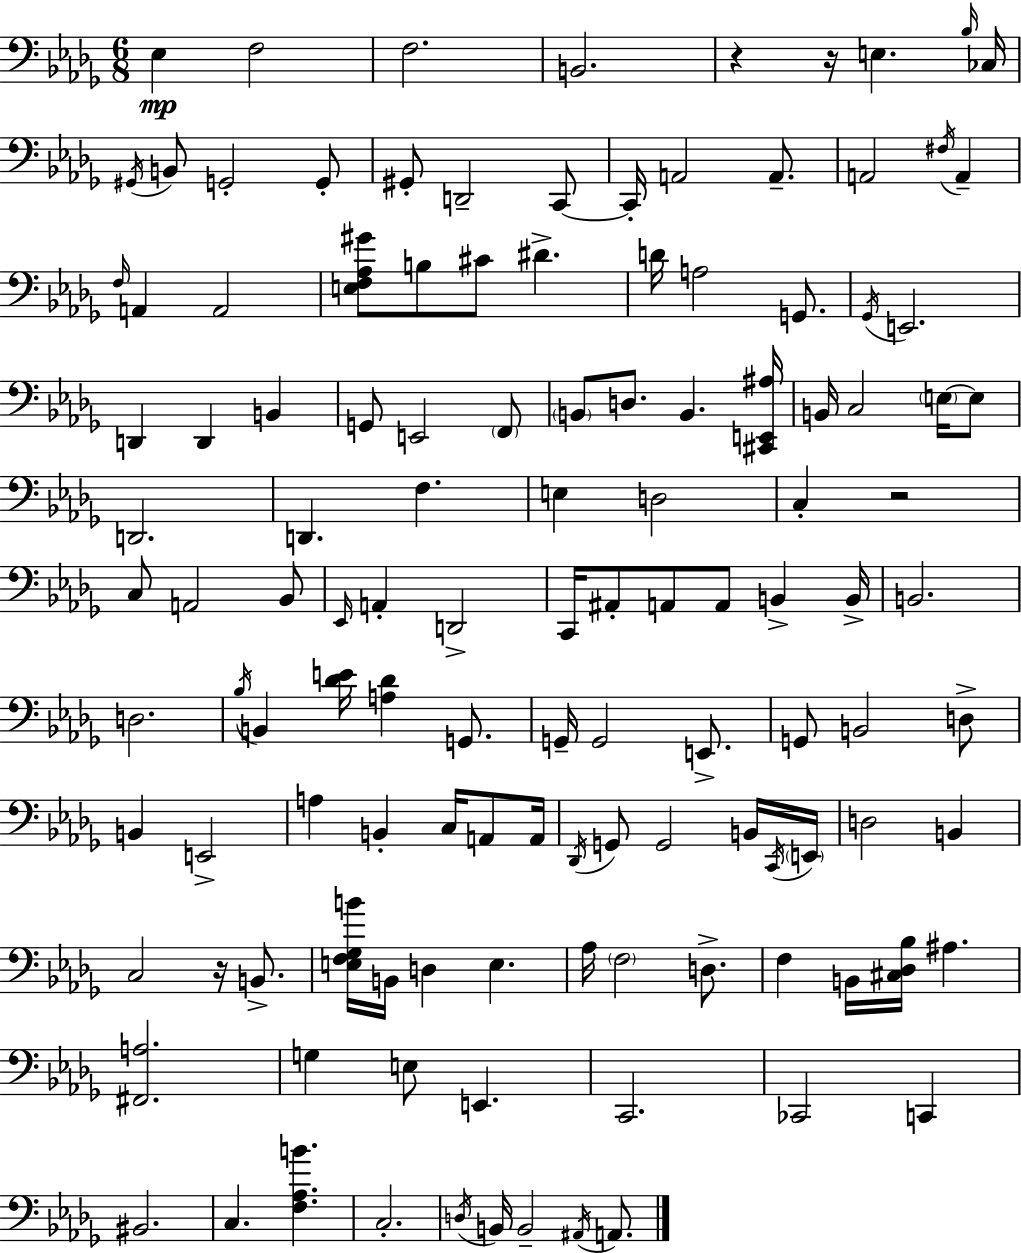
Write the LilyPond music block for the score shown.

{
  \clef bass
  \numericTimeSignature
  \time 6/8
  \key bes \minor
  ees4\mp f2 | f2. | b,2. | r4 r16 e4. \grace { bes16 } ces16 | \break \acciaccatura { gis,16 } b,8 g,2-. g,8-. | gis,8-. d,2-- c,8~ | c,16-. a,2 a,8.-- | a,2 \acciaccatura { fis16 } a,4-- | \break \grace { f16 } a,4 a,2 | <e f aes gis'>8 b8 cis'8 dis'4.-> | d'16 a2 g,8. | \acciaccatura { ges,16 } e,2. | \break d,4 d,4 b,4 | g,8 e,2 \parenthesize f,8 | \parenthesize b,8 d8. b,4. <cis, e, ais>16 | b,16 c2 \parenthesize e16~ e8 | \break d,2. | d,4. f4. | e4 d2 | c4-. r2 | \break c8 a,2 bes,8 | \grace { ees,16 } a,4-. d,2-> | c,16 ais,8-. a,8 a,8 b,4-> b,16-> | b,2. | \break d2. | \acciaccatura { bes16 } b,4 <des' e'>16 <a des'>4 g,8. | g,16-- g,2 e,8.-> | g,8 b,2 d8-> | \break b,4 e,2-> | a4 b,4-. c16 a,8 a,16 | \acciaccatura { des,16 } g,8 g,2 b,16 \acciaccatura { c,16 } \parenthesize e,16 | d2 b,4 | \break c2 r16 b,8.-> | <e f ges b'>16 b,16 d4 e4. | aes16 \parenthesize f2 d8.-> | f4 b,16 <cis des bes>16 ais4. | \break <fis, a>2. | g4 e8 e,4. | c,2. | ces,2 c,4 | \break bis,2. | c4. <f aes b'>4. | c2.-. | \acciaccatura { d16 } b,16 b,2-- \acciaccatura { ais,16 } a,8. | \break \bar "|."
}